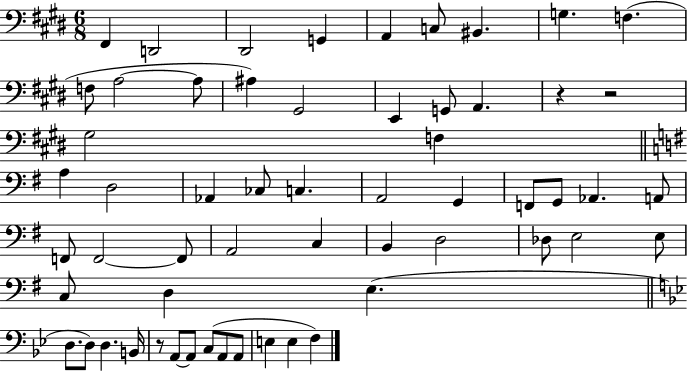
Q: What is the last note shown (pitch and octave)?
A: F3